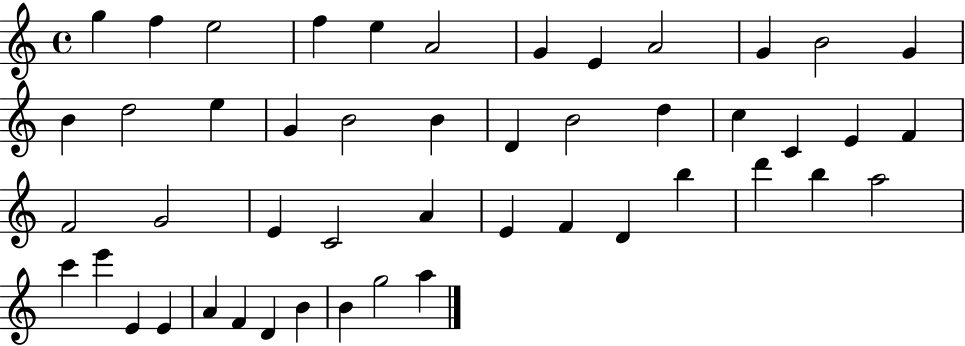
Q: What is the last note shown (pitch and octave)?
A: A5